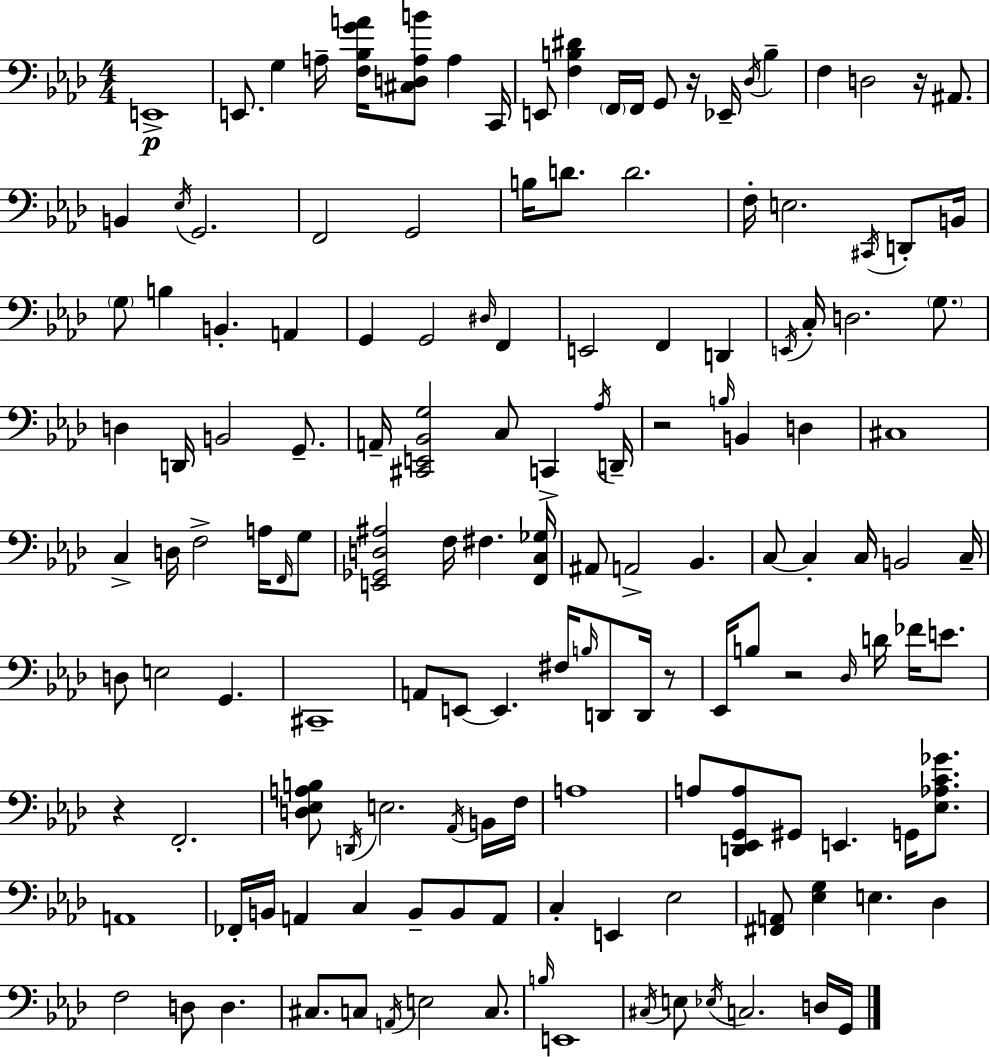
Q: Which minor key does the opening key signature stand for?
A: F minor